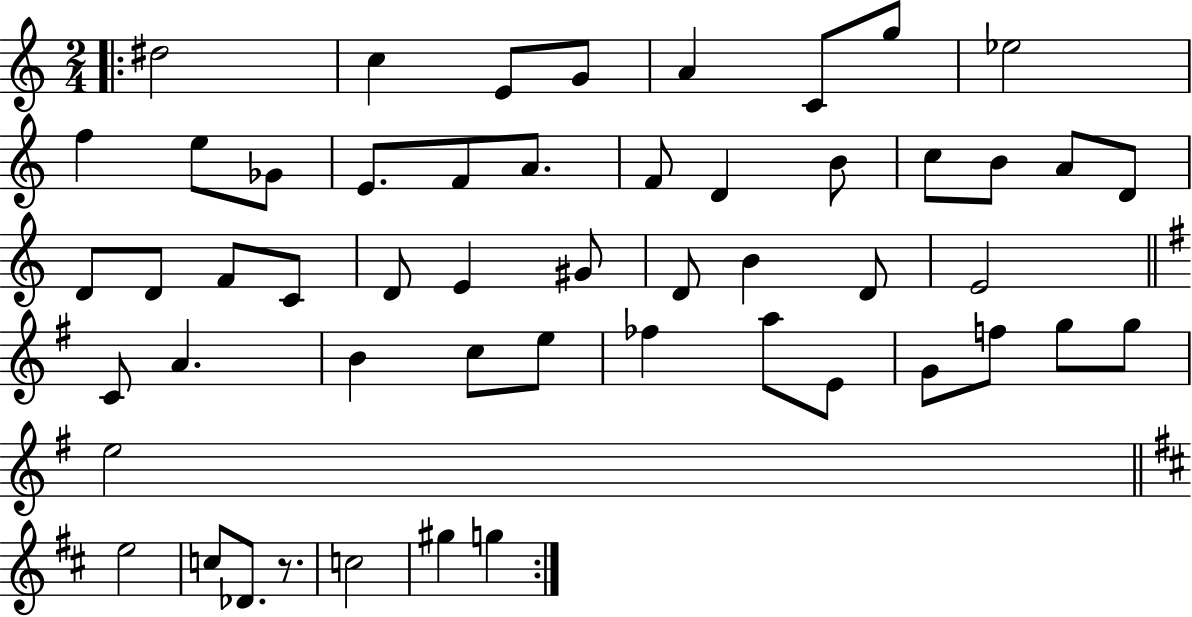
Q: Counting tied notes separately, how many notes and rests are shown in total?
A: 52